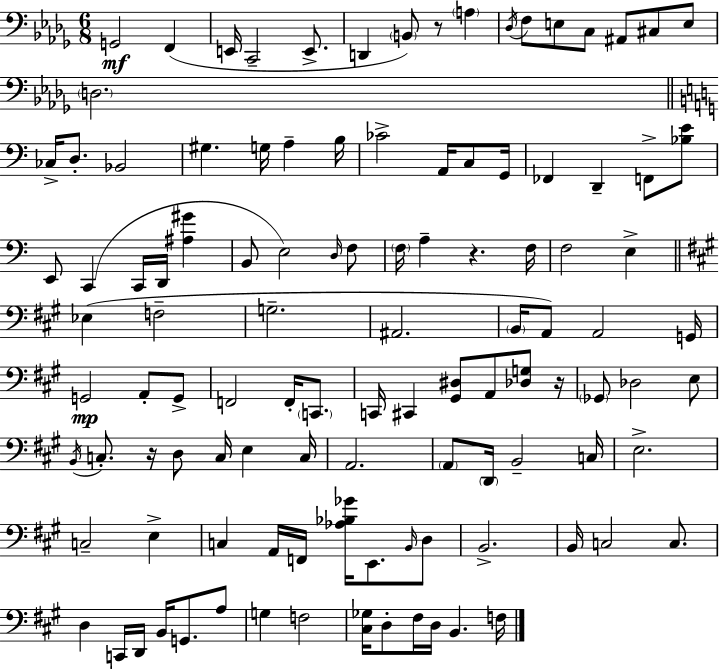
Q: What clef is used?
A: bass